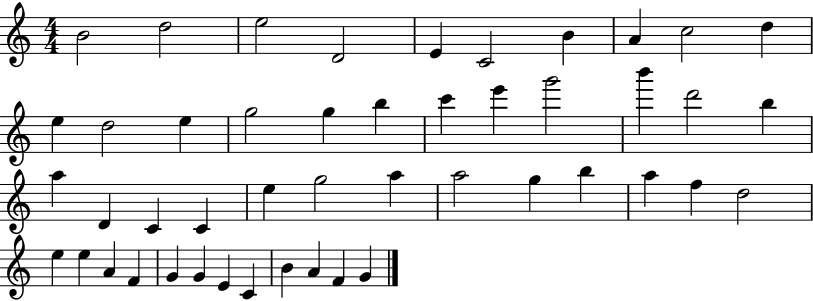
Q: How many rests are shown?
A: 0